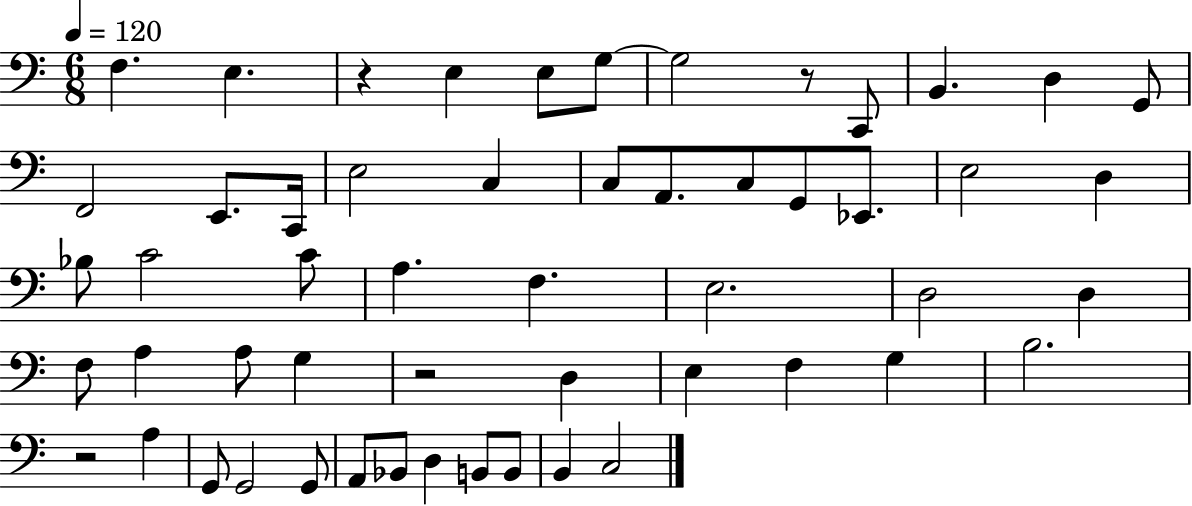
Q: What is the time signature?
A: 6/8